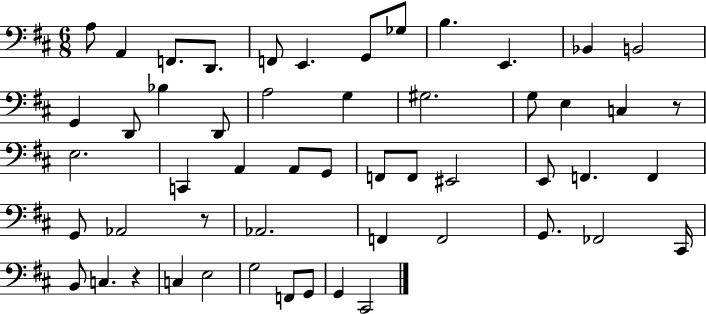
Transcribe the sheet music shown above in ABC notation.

X:1
T:
M:6/8
L:1/8
K:D clef=bass
A, A,,2 =F,,3/2 D,,3/2 | =F,, E,,3 G,, _G, | B,3 E,,3 | _B,,2 =B,,4 |
G,,2 D,, _B,2 D,, | A,4 G,2 | ^G,6 | G, E,2 =C,2 z |
E,6 | =C,,2 A,,2 A,, G,, | =F,, =F,, ^E,,4 | E,, =F,,3 =F,,2 |
G,, _A,,4 z | _A,,6 | =F,,2 =F,,4 | G,,3/2 _F,,4 C,,/2 |
B,, =C,3 z2 | =C,2 E,4 | G,4 =F,, G,, | G,,2 C,,4 |]